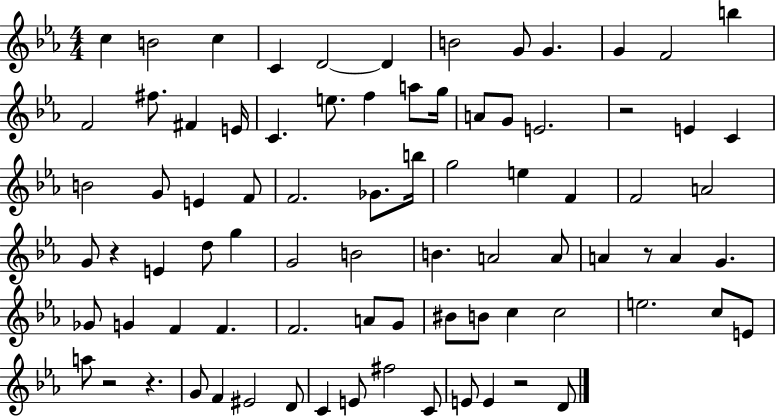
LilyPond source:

{
  \clef treble
  \numericTimeSignature
  \time 4/4
  \key ees \major
  c''4 b'2 c''4 | c'4 d'2~ d'4 | b'2 g'8 g'4. | g'4 f'2 b''4 | \break f'2 fis''8. fis'4 e'16 | c'4. e''8. f''4 a''8 g''16 | a'8 g'8 e'2. | r2 e'4 c'4 | \break b'2 g'8 e'4 f'8 | f'2. ges'8. b''16 | g''2 e''4 f'4 | f'2 a'2 | \break g'8 r4 e'4 d''8 g''4 | g'2 b'2 | b'4. a'2 a'8 | a'4 r8 a'4 g'4. | \break ges'8 g'4 f'4 f'4. | f'2. a'8 g'8 | bis'8 b'8 c''4 c''2 | e''2. c''8 e'8 | \break a''8 r2 r4. | g'8 f'4 eis'2 d'8 | c'4 e'8 fis''2 c'8 | e'8 e'4 r2 d'8 | \break \bar "|."
}